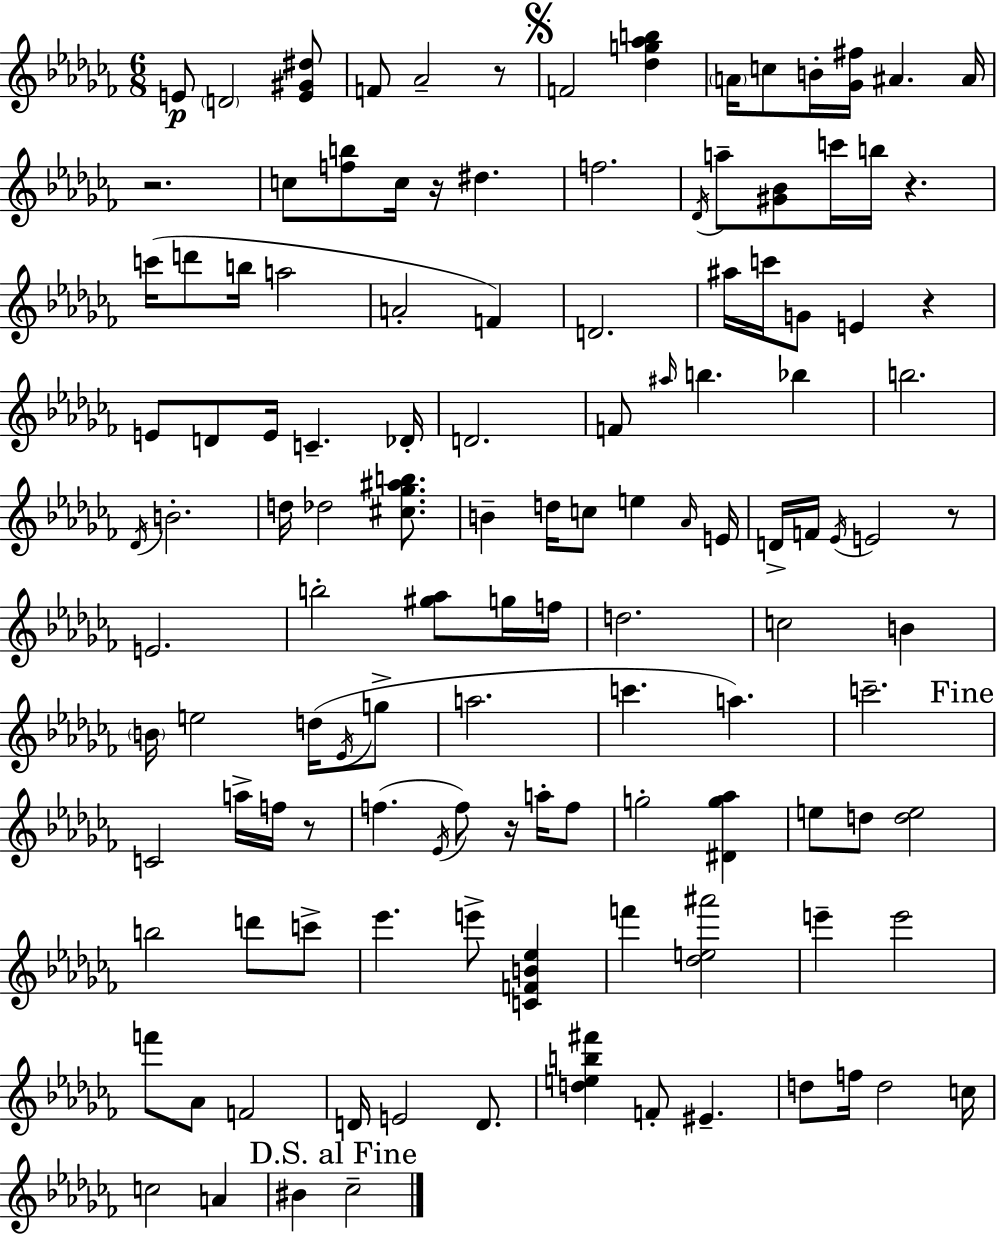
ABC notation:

X:1
T:
M:6/8
L:1/8
K:Abm
!p!=E =D4 [=E^G^d] | =F !tenuto!A4 z !segno!| =F4 [d=ga=b]2 | =A/2 =c .=B/2 [G^f]/2 ^A3 ^A/2 |
z6 | =c [=f=b] =c/2 z/2 ^d3 | =f6 | {/D/2} !tenuto!=a [^GB] =c'/2 =b/2 z3 |
(=c'/2 =d' =b/2 =a4 | .=A4 =F2) | =D6 | ^a/2 =c'/2 =G =E2 z2 |
=E =D =E/2 !tenuto!=C3 ._D/2 | =D6 | =F {^a/2} =b3 _b2 | =b6 |
{/D/2} .=B6 | =d/2 _d4 [^cg^a=b]3/2 | !tenuto!=B2 =d/2 =c =e2 {A/2} =E/2 | !accent!=D/2 =F/2 {/E/2} =E4 z |
=E6 | .=b4 [^ga] =g/2 =f/2 | =d6 | =c4 =B2 |
=B/2 =e4 (=d/2 {/_E/2} !accent!=g | =a6 | =c'3 =a3) | !tenuto!=c'6 "^Fine"|
=C4 !accent!=a/2 =f/2 z | (=f3 {/E/2} =f) z/2 .=a/2 =f | .=g4 [^D=ga]2 | =e =d [=d=e]4 |
=b4 =d' !accent!=c' | e'3 !accent!=e' [=C=F=B_e]2 | =f'2 [d=e^a']4 | !tenuto!=e'2 =e'4 |
=f' A =F4 | =D/2 =E4 =D3/2 | [=d=e=b^f']2 .=F !tenuto!^E3 | =d =f/2 =d4 =c/2 |
=c4 =A2 | ^B2 !tenuto!c4 "^D.S. al Fine"|]